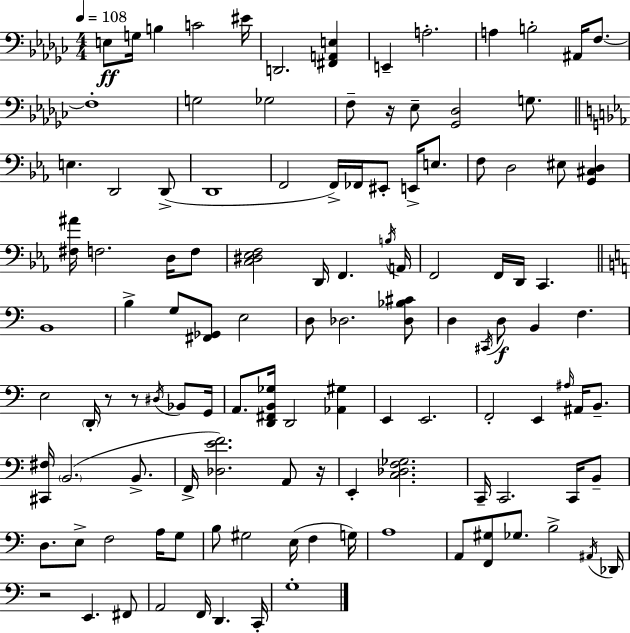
X:1
T:
M:4/4
L:1/8
Q:1/4=108
K:Ebm clef=bass
!ff!=E, =G,/2 =B,2 =C4 ^E/2 | =D,,6 [^F,,=A,,=E,]2 | !tenuto!=E,,2 .=A,6 | =A,2 .=B,4 ^A,,/2 F,3/2- |
.F,8 | =G,4 _G,4 | !tenuto!F, z/2 !tenuto!E, [G,,D,]4 =G,3/2 ||
K:Eb clef=bass
=E,3 D,,4 (!accent!D,, | D,,8 | F,,4 !accent!F,,/2) _F,,/2 .^E,, !accent!=E,,/2 =E,3/2 | F, D,4 ^E, [G,,^C,D,]2 |
[^F,^A]/2 =F,6 D,/2 =F, | [C,^D,E,F,]4 =D,,/2 F,,3 {/=B,/2} =A,,/2 | F,,4 F,,/2 D,,/2 C,,3 ||
K:Am clef=bass
B,,8 | !accent!B,2 G, [^F,,_G,,] E,4 | D, _D,6 [_D,_B,^C] | D,2 {/^C,,/2} !f!D, B,,2 F,3 |
E,4 .D,,/2 z z {/^D,/2} _B,, G,,/2 | A,,3/2 [D,,^F,,B,,_G,]/2 D,,4 [_A,,^G,]2 | E,,2 E,,6 | .F,,4 E,,2 {^A,/2} ^A,,/2 !tenuto!B,,3/2 |
[^C,,^F,]/2 (B,,6 !accent!B,,3/2 | !accent!F,,/2 [_D,EF]6) A,, z/2 | .E,,2 [C,_D,F,_G,]6 | !tenuto!C,,/2 C,,6 C,,/2 !tenuto!B,, |
D,3/2 !accent!E, F,4 A,/2 G, | B, ^G,4 (E,/2 F,2 =G,/2) | A,8 | A,, [F,,^G,] _G,3/2 !accent!B,4 {/^A,,/2} _D,,/2 |
z4 E,,3 ^F,, | A,,4 F,,/2 D,,3 .C,,/2 | .G,8 |]